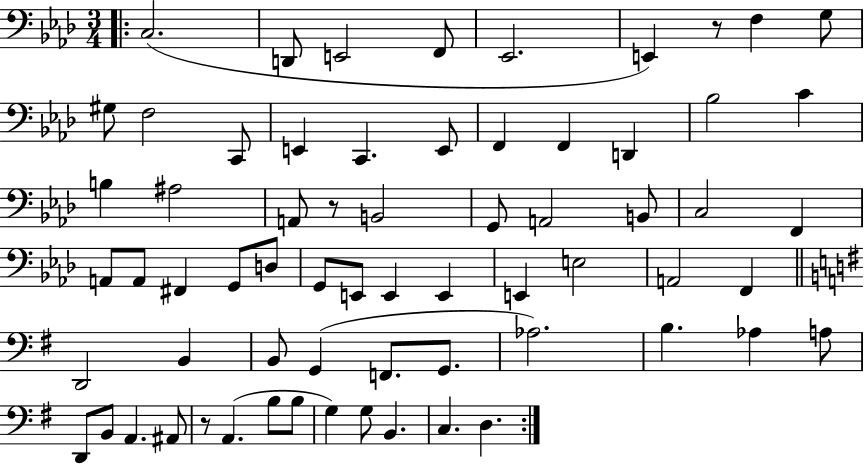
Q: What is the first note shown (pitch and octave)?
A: C3